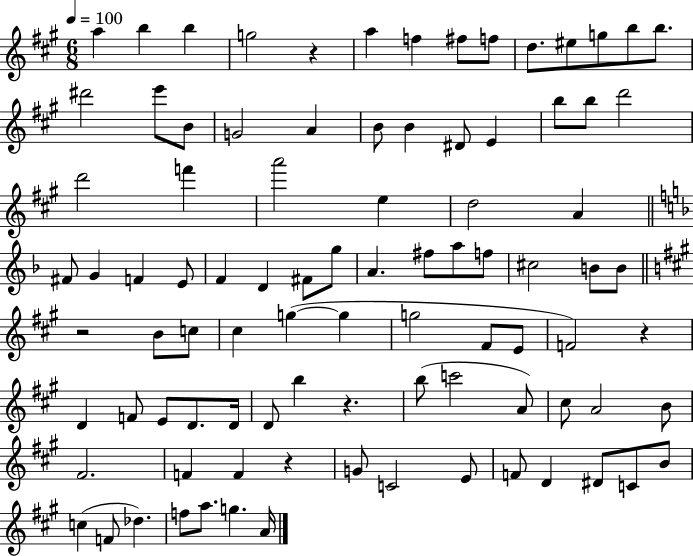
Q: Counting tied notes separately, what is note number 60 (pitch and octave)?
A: D4